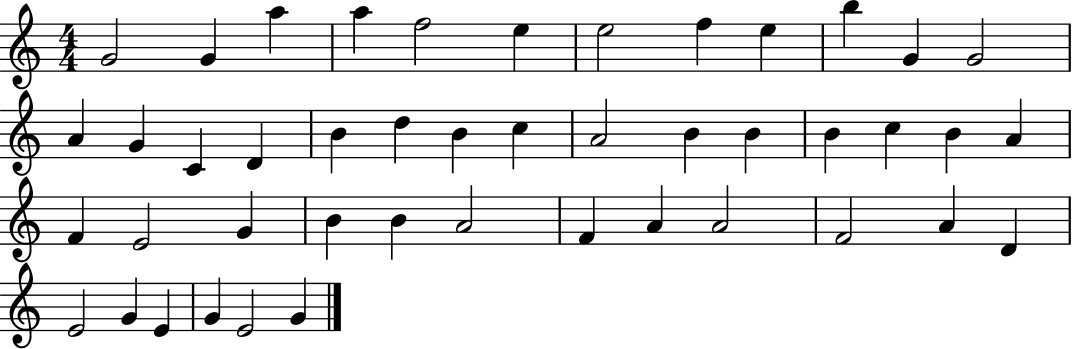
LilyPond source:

{
  \clef treble
  \numericTimeSignature
  \time 4/4
  \key c \major
  g'2 g'4 a''4 | a''4 f''2 e''4 | e''2 f''4 e''4 | b''4 g'4 g'2 | \break a'4 g'4 c'4 d'4 | b'4 d''4 b'4 c''4 | a'2 b'4 b'4 | b'4 c''4 b'4 a'4 | \break f'4 e'2 g'4 | b'4 b'4 a'2 | f'4 a'4 a'2 | f'2 a'4 d'4 | \break e'2 g'4 e'4 | g'4 e'2 g'4 | \bar "|."
}